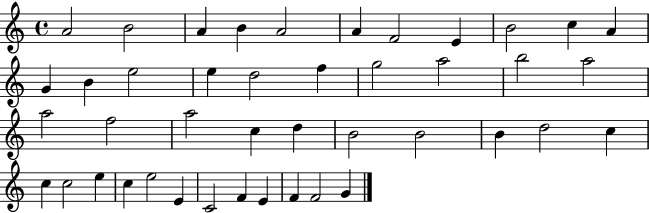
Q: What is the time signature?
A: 4/4